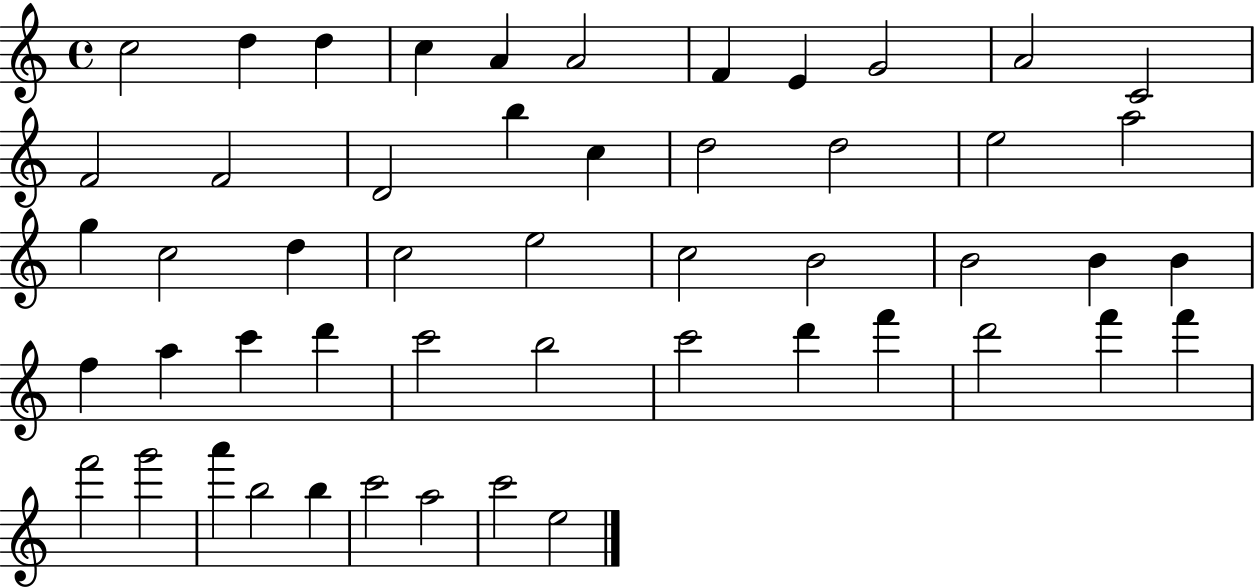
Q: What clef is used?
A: treble